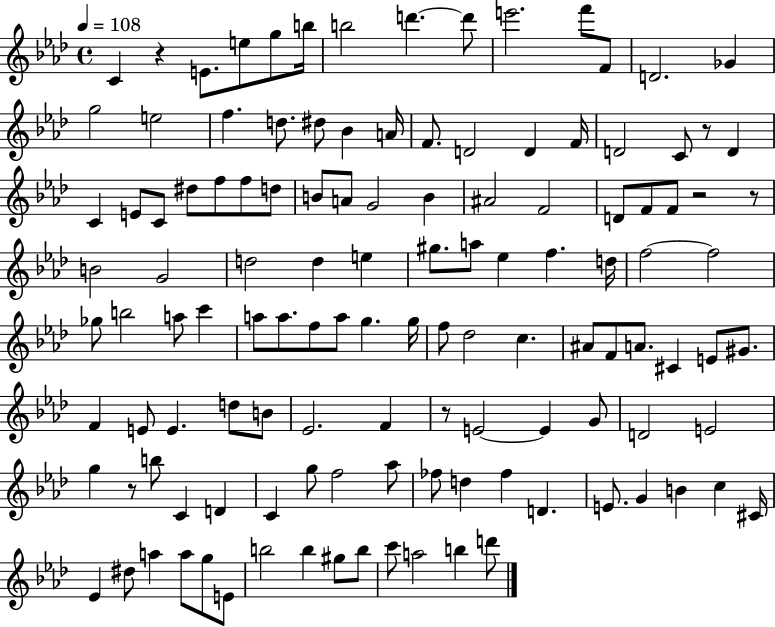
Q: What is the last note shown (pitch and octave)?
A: D6